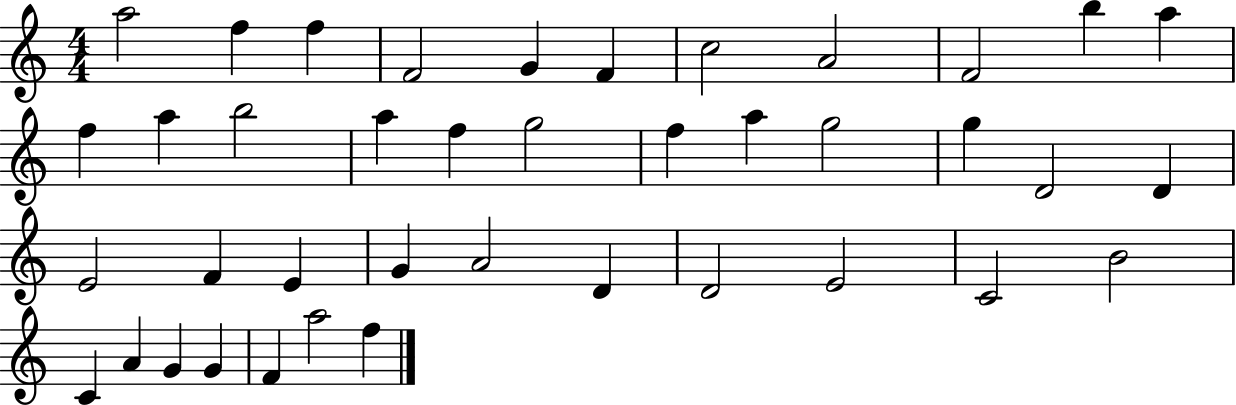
A5/h F5/q F5/q F4/h G4/q F4/q C5/h A4/h F4/h B5/q A5/q F5/q A5/q B5/h A5/q F5/q G5/h F5/q A5/q G5/h G5/q D4/h D4/q E4/h F4/q E4/q G4/q A4/h D4/q D4/h E4/h C4/h B4/h C4/q A4/q G4/q G4/q F4/q A5/h F5/q